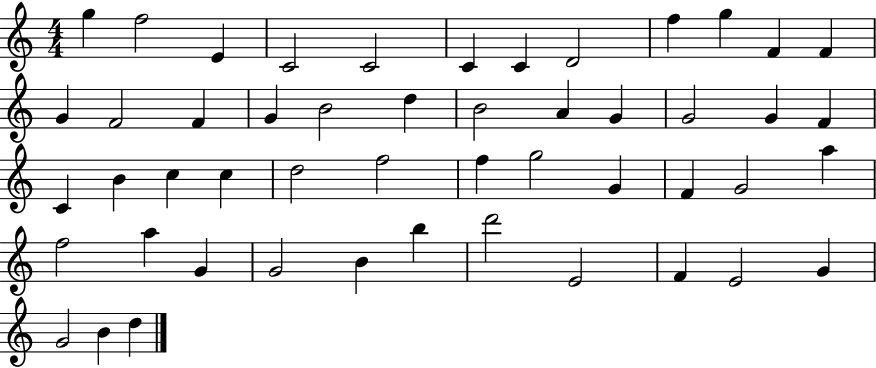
{
  \clef treble
  \numericTimeSignature
  \time 4/4
  \key c \major
  g''4 f''2 e'4 | c'2 c'2 | c'4 c'4 d'2 | f''4 g''4 f'4 f'4 | \break g'4 f'2 f'4 | g'4 b'2 d''4 | b'2 a'4 g'4 | g'2 g'4 f'4 | \break c'4 b'4 c''4 c''4 | d''2 f''2 | f''4 g''2 g'4 | f'4 g'2 a''4 | \break f''2 a''4 g'4 | g'2 b'4 b''4 | d'''2 e'2 | f'4 e'2 g'4 | \break g'2 b'4 d''4 | \bar "|."
}